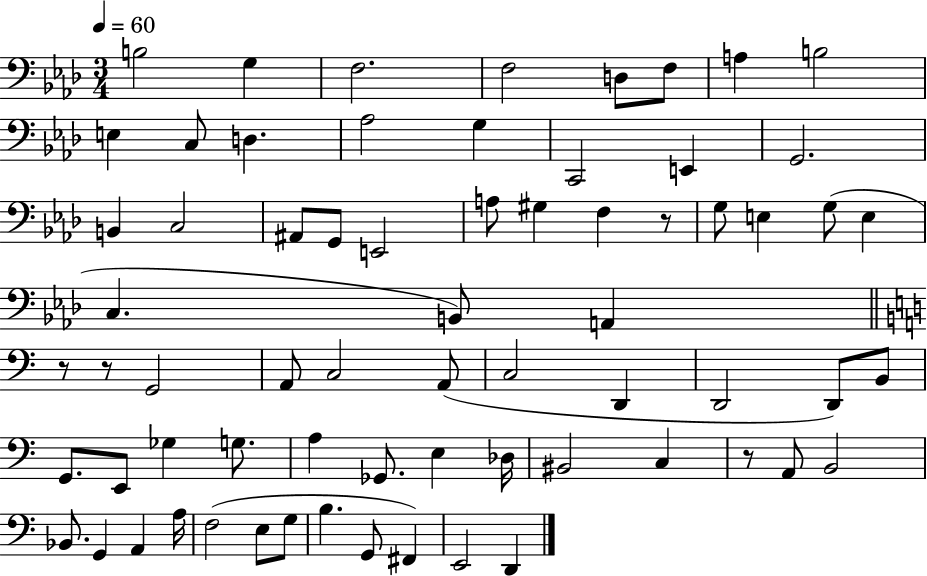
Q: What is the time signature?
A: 3/4